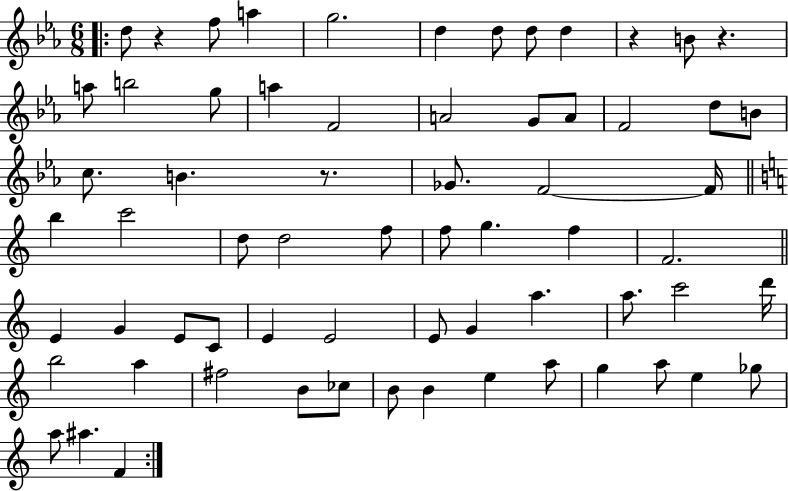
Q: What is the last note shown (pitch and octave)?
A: F4